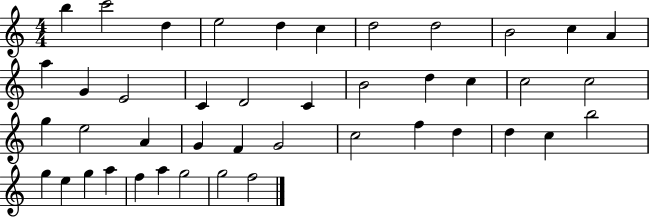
{
  \clef treble
  \numericTimeSignature
  \time 4/4
  \key c \major
  b''4 c'''2 d''4 | e''2 d''4 c''4 | d''2 d''2 | b'2 c''4 a'4 | \break a''4 g'4 e'2 | c'4 d'2 c'4 | b'2 d''4 c''4 | c''2 c''2 | \break g''4 e''2 a'4 | g'4 f'4 g'2 | c''2 f''4 d''4 | d''4 c''4 b''2 | \break g''4 e''4 g''4 a''4 | f''4 a''4 g''2 | g''2 f''2 | \bar "|."
}